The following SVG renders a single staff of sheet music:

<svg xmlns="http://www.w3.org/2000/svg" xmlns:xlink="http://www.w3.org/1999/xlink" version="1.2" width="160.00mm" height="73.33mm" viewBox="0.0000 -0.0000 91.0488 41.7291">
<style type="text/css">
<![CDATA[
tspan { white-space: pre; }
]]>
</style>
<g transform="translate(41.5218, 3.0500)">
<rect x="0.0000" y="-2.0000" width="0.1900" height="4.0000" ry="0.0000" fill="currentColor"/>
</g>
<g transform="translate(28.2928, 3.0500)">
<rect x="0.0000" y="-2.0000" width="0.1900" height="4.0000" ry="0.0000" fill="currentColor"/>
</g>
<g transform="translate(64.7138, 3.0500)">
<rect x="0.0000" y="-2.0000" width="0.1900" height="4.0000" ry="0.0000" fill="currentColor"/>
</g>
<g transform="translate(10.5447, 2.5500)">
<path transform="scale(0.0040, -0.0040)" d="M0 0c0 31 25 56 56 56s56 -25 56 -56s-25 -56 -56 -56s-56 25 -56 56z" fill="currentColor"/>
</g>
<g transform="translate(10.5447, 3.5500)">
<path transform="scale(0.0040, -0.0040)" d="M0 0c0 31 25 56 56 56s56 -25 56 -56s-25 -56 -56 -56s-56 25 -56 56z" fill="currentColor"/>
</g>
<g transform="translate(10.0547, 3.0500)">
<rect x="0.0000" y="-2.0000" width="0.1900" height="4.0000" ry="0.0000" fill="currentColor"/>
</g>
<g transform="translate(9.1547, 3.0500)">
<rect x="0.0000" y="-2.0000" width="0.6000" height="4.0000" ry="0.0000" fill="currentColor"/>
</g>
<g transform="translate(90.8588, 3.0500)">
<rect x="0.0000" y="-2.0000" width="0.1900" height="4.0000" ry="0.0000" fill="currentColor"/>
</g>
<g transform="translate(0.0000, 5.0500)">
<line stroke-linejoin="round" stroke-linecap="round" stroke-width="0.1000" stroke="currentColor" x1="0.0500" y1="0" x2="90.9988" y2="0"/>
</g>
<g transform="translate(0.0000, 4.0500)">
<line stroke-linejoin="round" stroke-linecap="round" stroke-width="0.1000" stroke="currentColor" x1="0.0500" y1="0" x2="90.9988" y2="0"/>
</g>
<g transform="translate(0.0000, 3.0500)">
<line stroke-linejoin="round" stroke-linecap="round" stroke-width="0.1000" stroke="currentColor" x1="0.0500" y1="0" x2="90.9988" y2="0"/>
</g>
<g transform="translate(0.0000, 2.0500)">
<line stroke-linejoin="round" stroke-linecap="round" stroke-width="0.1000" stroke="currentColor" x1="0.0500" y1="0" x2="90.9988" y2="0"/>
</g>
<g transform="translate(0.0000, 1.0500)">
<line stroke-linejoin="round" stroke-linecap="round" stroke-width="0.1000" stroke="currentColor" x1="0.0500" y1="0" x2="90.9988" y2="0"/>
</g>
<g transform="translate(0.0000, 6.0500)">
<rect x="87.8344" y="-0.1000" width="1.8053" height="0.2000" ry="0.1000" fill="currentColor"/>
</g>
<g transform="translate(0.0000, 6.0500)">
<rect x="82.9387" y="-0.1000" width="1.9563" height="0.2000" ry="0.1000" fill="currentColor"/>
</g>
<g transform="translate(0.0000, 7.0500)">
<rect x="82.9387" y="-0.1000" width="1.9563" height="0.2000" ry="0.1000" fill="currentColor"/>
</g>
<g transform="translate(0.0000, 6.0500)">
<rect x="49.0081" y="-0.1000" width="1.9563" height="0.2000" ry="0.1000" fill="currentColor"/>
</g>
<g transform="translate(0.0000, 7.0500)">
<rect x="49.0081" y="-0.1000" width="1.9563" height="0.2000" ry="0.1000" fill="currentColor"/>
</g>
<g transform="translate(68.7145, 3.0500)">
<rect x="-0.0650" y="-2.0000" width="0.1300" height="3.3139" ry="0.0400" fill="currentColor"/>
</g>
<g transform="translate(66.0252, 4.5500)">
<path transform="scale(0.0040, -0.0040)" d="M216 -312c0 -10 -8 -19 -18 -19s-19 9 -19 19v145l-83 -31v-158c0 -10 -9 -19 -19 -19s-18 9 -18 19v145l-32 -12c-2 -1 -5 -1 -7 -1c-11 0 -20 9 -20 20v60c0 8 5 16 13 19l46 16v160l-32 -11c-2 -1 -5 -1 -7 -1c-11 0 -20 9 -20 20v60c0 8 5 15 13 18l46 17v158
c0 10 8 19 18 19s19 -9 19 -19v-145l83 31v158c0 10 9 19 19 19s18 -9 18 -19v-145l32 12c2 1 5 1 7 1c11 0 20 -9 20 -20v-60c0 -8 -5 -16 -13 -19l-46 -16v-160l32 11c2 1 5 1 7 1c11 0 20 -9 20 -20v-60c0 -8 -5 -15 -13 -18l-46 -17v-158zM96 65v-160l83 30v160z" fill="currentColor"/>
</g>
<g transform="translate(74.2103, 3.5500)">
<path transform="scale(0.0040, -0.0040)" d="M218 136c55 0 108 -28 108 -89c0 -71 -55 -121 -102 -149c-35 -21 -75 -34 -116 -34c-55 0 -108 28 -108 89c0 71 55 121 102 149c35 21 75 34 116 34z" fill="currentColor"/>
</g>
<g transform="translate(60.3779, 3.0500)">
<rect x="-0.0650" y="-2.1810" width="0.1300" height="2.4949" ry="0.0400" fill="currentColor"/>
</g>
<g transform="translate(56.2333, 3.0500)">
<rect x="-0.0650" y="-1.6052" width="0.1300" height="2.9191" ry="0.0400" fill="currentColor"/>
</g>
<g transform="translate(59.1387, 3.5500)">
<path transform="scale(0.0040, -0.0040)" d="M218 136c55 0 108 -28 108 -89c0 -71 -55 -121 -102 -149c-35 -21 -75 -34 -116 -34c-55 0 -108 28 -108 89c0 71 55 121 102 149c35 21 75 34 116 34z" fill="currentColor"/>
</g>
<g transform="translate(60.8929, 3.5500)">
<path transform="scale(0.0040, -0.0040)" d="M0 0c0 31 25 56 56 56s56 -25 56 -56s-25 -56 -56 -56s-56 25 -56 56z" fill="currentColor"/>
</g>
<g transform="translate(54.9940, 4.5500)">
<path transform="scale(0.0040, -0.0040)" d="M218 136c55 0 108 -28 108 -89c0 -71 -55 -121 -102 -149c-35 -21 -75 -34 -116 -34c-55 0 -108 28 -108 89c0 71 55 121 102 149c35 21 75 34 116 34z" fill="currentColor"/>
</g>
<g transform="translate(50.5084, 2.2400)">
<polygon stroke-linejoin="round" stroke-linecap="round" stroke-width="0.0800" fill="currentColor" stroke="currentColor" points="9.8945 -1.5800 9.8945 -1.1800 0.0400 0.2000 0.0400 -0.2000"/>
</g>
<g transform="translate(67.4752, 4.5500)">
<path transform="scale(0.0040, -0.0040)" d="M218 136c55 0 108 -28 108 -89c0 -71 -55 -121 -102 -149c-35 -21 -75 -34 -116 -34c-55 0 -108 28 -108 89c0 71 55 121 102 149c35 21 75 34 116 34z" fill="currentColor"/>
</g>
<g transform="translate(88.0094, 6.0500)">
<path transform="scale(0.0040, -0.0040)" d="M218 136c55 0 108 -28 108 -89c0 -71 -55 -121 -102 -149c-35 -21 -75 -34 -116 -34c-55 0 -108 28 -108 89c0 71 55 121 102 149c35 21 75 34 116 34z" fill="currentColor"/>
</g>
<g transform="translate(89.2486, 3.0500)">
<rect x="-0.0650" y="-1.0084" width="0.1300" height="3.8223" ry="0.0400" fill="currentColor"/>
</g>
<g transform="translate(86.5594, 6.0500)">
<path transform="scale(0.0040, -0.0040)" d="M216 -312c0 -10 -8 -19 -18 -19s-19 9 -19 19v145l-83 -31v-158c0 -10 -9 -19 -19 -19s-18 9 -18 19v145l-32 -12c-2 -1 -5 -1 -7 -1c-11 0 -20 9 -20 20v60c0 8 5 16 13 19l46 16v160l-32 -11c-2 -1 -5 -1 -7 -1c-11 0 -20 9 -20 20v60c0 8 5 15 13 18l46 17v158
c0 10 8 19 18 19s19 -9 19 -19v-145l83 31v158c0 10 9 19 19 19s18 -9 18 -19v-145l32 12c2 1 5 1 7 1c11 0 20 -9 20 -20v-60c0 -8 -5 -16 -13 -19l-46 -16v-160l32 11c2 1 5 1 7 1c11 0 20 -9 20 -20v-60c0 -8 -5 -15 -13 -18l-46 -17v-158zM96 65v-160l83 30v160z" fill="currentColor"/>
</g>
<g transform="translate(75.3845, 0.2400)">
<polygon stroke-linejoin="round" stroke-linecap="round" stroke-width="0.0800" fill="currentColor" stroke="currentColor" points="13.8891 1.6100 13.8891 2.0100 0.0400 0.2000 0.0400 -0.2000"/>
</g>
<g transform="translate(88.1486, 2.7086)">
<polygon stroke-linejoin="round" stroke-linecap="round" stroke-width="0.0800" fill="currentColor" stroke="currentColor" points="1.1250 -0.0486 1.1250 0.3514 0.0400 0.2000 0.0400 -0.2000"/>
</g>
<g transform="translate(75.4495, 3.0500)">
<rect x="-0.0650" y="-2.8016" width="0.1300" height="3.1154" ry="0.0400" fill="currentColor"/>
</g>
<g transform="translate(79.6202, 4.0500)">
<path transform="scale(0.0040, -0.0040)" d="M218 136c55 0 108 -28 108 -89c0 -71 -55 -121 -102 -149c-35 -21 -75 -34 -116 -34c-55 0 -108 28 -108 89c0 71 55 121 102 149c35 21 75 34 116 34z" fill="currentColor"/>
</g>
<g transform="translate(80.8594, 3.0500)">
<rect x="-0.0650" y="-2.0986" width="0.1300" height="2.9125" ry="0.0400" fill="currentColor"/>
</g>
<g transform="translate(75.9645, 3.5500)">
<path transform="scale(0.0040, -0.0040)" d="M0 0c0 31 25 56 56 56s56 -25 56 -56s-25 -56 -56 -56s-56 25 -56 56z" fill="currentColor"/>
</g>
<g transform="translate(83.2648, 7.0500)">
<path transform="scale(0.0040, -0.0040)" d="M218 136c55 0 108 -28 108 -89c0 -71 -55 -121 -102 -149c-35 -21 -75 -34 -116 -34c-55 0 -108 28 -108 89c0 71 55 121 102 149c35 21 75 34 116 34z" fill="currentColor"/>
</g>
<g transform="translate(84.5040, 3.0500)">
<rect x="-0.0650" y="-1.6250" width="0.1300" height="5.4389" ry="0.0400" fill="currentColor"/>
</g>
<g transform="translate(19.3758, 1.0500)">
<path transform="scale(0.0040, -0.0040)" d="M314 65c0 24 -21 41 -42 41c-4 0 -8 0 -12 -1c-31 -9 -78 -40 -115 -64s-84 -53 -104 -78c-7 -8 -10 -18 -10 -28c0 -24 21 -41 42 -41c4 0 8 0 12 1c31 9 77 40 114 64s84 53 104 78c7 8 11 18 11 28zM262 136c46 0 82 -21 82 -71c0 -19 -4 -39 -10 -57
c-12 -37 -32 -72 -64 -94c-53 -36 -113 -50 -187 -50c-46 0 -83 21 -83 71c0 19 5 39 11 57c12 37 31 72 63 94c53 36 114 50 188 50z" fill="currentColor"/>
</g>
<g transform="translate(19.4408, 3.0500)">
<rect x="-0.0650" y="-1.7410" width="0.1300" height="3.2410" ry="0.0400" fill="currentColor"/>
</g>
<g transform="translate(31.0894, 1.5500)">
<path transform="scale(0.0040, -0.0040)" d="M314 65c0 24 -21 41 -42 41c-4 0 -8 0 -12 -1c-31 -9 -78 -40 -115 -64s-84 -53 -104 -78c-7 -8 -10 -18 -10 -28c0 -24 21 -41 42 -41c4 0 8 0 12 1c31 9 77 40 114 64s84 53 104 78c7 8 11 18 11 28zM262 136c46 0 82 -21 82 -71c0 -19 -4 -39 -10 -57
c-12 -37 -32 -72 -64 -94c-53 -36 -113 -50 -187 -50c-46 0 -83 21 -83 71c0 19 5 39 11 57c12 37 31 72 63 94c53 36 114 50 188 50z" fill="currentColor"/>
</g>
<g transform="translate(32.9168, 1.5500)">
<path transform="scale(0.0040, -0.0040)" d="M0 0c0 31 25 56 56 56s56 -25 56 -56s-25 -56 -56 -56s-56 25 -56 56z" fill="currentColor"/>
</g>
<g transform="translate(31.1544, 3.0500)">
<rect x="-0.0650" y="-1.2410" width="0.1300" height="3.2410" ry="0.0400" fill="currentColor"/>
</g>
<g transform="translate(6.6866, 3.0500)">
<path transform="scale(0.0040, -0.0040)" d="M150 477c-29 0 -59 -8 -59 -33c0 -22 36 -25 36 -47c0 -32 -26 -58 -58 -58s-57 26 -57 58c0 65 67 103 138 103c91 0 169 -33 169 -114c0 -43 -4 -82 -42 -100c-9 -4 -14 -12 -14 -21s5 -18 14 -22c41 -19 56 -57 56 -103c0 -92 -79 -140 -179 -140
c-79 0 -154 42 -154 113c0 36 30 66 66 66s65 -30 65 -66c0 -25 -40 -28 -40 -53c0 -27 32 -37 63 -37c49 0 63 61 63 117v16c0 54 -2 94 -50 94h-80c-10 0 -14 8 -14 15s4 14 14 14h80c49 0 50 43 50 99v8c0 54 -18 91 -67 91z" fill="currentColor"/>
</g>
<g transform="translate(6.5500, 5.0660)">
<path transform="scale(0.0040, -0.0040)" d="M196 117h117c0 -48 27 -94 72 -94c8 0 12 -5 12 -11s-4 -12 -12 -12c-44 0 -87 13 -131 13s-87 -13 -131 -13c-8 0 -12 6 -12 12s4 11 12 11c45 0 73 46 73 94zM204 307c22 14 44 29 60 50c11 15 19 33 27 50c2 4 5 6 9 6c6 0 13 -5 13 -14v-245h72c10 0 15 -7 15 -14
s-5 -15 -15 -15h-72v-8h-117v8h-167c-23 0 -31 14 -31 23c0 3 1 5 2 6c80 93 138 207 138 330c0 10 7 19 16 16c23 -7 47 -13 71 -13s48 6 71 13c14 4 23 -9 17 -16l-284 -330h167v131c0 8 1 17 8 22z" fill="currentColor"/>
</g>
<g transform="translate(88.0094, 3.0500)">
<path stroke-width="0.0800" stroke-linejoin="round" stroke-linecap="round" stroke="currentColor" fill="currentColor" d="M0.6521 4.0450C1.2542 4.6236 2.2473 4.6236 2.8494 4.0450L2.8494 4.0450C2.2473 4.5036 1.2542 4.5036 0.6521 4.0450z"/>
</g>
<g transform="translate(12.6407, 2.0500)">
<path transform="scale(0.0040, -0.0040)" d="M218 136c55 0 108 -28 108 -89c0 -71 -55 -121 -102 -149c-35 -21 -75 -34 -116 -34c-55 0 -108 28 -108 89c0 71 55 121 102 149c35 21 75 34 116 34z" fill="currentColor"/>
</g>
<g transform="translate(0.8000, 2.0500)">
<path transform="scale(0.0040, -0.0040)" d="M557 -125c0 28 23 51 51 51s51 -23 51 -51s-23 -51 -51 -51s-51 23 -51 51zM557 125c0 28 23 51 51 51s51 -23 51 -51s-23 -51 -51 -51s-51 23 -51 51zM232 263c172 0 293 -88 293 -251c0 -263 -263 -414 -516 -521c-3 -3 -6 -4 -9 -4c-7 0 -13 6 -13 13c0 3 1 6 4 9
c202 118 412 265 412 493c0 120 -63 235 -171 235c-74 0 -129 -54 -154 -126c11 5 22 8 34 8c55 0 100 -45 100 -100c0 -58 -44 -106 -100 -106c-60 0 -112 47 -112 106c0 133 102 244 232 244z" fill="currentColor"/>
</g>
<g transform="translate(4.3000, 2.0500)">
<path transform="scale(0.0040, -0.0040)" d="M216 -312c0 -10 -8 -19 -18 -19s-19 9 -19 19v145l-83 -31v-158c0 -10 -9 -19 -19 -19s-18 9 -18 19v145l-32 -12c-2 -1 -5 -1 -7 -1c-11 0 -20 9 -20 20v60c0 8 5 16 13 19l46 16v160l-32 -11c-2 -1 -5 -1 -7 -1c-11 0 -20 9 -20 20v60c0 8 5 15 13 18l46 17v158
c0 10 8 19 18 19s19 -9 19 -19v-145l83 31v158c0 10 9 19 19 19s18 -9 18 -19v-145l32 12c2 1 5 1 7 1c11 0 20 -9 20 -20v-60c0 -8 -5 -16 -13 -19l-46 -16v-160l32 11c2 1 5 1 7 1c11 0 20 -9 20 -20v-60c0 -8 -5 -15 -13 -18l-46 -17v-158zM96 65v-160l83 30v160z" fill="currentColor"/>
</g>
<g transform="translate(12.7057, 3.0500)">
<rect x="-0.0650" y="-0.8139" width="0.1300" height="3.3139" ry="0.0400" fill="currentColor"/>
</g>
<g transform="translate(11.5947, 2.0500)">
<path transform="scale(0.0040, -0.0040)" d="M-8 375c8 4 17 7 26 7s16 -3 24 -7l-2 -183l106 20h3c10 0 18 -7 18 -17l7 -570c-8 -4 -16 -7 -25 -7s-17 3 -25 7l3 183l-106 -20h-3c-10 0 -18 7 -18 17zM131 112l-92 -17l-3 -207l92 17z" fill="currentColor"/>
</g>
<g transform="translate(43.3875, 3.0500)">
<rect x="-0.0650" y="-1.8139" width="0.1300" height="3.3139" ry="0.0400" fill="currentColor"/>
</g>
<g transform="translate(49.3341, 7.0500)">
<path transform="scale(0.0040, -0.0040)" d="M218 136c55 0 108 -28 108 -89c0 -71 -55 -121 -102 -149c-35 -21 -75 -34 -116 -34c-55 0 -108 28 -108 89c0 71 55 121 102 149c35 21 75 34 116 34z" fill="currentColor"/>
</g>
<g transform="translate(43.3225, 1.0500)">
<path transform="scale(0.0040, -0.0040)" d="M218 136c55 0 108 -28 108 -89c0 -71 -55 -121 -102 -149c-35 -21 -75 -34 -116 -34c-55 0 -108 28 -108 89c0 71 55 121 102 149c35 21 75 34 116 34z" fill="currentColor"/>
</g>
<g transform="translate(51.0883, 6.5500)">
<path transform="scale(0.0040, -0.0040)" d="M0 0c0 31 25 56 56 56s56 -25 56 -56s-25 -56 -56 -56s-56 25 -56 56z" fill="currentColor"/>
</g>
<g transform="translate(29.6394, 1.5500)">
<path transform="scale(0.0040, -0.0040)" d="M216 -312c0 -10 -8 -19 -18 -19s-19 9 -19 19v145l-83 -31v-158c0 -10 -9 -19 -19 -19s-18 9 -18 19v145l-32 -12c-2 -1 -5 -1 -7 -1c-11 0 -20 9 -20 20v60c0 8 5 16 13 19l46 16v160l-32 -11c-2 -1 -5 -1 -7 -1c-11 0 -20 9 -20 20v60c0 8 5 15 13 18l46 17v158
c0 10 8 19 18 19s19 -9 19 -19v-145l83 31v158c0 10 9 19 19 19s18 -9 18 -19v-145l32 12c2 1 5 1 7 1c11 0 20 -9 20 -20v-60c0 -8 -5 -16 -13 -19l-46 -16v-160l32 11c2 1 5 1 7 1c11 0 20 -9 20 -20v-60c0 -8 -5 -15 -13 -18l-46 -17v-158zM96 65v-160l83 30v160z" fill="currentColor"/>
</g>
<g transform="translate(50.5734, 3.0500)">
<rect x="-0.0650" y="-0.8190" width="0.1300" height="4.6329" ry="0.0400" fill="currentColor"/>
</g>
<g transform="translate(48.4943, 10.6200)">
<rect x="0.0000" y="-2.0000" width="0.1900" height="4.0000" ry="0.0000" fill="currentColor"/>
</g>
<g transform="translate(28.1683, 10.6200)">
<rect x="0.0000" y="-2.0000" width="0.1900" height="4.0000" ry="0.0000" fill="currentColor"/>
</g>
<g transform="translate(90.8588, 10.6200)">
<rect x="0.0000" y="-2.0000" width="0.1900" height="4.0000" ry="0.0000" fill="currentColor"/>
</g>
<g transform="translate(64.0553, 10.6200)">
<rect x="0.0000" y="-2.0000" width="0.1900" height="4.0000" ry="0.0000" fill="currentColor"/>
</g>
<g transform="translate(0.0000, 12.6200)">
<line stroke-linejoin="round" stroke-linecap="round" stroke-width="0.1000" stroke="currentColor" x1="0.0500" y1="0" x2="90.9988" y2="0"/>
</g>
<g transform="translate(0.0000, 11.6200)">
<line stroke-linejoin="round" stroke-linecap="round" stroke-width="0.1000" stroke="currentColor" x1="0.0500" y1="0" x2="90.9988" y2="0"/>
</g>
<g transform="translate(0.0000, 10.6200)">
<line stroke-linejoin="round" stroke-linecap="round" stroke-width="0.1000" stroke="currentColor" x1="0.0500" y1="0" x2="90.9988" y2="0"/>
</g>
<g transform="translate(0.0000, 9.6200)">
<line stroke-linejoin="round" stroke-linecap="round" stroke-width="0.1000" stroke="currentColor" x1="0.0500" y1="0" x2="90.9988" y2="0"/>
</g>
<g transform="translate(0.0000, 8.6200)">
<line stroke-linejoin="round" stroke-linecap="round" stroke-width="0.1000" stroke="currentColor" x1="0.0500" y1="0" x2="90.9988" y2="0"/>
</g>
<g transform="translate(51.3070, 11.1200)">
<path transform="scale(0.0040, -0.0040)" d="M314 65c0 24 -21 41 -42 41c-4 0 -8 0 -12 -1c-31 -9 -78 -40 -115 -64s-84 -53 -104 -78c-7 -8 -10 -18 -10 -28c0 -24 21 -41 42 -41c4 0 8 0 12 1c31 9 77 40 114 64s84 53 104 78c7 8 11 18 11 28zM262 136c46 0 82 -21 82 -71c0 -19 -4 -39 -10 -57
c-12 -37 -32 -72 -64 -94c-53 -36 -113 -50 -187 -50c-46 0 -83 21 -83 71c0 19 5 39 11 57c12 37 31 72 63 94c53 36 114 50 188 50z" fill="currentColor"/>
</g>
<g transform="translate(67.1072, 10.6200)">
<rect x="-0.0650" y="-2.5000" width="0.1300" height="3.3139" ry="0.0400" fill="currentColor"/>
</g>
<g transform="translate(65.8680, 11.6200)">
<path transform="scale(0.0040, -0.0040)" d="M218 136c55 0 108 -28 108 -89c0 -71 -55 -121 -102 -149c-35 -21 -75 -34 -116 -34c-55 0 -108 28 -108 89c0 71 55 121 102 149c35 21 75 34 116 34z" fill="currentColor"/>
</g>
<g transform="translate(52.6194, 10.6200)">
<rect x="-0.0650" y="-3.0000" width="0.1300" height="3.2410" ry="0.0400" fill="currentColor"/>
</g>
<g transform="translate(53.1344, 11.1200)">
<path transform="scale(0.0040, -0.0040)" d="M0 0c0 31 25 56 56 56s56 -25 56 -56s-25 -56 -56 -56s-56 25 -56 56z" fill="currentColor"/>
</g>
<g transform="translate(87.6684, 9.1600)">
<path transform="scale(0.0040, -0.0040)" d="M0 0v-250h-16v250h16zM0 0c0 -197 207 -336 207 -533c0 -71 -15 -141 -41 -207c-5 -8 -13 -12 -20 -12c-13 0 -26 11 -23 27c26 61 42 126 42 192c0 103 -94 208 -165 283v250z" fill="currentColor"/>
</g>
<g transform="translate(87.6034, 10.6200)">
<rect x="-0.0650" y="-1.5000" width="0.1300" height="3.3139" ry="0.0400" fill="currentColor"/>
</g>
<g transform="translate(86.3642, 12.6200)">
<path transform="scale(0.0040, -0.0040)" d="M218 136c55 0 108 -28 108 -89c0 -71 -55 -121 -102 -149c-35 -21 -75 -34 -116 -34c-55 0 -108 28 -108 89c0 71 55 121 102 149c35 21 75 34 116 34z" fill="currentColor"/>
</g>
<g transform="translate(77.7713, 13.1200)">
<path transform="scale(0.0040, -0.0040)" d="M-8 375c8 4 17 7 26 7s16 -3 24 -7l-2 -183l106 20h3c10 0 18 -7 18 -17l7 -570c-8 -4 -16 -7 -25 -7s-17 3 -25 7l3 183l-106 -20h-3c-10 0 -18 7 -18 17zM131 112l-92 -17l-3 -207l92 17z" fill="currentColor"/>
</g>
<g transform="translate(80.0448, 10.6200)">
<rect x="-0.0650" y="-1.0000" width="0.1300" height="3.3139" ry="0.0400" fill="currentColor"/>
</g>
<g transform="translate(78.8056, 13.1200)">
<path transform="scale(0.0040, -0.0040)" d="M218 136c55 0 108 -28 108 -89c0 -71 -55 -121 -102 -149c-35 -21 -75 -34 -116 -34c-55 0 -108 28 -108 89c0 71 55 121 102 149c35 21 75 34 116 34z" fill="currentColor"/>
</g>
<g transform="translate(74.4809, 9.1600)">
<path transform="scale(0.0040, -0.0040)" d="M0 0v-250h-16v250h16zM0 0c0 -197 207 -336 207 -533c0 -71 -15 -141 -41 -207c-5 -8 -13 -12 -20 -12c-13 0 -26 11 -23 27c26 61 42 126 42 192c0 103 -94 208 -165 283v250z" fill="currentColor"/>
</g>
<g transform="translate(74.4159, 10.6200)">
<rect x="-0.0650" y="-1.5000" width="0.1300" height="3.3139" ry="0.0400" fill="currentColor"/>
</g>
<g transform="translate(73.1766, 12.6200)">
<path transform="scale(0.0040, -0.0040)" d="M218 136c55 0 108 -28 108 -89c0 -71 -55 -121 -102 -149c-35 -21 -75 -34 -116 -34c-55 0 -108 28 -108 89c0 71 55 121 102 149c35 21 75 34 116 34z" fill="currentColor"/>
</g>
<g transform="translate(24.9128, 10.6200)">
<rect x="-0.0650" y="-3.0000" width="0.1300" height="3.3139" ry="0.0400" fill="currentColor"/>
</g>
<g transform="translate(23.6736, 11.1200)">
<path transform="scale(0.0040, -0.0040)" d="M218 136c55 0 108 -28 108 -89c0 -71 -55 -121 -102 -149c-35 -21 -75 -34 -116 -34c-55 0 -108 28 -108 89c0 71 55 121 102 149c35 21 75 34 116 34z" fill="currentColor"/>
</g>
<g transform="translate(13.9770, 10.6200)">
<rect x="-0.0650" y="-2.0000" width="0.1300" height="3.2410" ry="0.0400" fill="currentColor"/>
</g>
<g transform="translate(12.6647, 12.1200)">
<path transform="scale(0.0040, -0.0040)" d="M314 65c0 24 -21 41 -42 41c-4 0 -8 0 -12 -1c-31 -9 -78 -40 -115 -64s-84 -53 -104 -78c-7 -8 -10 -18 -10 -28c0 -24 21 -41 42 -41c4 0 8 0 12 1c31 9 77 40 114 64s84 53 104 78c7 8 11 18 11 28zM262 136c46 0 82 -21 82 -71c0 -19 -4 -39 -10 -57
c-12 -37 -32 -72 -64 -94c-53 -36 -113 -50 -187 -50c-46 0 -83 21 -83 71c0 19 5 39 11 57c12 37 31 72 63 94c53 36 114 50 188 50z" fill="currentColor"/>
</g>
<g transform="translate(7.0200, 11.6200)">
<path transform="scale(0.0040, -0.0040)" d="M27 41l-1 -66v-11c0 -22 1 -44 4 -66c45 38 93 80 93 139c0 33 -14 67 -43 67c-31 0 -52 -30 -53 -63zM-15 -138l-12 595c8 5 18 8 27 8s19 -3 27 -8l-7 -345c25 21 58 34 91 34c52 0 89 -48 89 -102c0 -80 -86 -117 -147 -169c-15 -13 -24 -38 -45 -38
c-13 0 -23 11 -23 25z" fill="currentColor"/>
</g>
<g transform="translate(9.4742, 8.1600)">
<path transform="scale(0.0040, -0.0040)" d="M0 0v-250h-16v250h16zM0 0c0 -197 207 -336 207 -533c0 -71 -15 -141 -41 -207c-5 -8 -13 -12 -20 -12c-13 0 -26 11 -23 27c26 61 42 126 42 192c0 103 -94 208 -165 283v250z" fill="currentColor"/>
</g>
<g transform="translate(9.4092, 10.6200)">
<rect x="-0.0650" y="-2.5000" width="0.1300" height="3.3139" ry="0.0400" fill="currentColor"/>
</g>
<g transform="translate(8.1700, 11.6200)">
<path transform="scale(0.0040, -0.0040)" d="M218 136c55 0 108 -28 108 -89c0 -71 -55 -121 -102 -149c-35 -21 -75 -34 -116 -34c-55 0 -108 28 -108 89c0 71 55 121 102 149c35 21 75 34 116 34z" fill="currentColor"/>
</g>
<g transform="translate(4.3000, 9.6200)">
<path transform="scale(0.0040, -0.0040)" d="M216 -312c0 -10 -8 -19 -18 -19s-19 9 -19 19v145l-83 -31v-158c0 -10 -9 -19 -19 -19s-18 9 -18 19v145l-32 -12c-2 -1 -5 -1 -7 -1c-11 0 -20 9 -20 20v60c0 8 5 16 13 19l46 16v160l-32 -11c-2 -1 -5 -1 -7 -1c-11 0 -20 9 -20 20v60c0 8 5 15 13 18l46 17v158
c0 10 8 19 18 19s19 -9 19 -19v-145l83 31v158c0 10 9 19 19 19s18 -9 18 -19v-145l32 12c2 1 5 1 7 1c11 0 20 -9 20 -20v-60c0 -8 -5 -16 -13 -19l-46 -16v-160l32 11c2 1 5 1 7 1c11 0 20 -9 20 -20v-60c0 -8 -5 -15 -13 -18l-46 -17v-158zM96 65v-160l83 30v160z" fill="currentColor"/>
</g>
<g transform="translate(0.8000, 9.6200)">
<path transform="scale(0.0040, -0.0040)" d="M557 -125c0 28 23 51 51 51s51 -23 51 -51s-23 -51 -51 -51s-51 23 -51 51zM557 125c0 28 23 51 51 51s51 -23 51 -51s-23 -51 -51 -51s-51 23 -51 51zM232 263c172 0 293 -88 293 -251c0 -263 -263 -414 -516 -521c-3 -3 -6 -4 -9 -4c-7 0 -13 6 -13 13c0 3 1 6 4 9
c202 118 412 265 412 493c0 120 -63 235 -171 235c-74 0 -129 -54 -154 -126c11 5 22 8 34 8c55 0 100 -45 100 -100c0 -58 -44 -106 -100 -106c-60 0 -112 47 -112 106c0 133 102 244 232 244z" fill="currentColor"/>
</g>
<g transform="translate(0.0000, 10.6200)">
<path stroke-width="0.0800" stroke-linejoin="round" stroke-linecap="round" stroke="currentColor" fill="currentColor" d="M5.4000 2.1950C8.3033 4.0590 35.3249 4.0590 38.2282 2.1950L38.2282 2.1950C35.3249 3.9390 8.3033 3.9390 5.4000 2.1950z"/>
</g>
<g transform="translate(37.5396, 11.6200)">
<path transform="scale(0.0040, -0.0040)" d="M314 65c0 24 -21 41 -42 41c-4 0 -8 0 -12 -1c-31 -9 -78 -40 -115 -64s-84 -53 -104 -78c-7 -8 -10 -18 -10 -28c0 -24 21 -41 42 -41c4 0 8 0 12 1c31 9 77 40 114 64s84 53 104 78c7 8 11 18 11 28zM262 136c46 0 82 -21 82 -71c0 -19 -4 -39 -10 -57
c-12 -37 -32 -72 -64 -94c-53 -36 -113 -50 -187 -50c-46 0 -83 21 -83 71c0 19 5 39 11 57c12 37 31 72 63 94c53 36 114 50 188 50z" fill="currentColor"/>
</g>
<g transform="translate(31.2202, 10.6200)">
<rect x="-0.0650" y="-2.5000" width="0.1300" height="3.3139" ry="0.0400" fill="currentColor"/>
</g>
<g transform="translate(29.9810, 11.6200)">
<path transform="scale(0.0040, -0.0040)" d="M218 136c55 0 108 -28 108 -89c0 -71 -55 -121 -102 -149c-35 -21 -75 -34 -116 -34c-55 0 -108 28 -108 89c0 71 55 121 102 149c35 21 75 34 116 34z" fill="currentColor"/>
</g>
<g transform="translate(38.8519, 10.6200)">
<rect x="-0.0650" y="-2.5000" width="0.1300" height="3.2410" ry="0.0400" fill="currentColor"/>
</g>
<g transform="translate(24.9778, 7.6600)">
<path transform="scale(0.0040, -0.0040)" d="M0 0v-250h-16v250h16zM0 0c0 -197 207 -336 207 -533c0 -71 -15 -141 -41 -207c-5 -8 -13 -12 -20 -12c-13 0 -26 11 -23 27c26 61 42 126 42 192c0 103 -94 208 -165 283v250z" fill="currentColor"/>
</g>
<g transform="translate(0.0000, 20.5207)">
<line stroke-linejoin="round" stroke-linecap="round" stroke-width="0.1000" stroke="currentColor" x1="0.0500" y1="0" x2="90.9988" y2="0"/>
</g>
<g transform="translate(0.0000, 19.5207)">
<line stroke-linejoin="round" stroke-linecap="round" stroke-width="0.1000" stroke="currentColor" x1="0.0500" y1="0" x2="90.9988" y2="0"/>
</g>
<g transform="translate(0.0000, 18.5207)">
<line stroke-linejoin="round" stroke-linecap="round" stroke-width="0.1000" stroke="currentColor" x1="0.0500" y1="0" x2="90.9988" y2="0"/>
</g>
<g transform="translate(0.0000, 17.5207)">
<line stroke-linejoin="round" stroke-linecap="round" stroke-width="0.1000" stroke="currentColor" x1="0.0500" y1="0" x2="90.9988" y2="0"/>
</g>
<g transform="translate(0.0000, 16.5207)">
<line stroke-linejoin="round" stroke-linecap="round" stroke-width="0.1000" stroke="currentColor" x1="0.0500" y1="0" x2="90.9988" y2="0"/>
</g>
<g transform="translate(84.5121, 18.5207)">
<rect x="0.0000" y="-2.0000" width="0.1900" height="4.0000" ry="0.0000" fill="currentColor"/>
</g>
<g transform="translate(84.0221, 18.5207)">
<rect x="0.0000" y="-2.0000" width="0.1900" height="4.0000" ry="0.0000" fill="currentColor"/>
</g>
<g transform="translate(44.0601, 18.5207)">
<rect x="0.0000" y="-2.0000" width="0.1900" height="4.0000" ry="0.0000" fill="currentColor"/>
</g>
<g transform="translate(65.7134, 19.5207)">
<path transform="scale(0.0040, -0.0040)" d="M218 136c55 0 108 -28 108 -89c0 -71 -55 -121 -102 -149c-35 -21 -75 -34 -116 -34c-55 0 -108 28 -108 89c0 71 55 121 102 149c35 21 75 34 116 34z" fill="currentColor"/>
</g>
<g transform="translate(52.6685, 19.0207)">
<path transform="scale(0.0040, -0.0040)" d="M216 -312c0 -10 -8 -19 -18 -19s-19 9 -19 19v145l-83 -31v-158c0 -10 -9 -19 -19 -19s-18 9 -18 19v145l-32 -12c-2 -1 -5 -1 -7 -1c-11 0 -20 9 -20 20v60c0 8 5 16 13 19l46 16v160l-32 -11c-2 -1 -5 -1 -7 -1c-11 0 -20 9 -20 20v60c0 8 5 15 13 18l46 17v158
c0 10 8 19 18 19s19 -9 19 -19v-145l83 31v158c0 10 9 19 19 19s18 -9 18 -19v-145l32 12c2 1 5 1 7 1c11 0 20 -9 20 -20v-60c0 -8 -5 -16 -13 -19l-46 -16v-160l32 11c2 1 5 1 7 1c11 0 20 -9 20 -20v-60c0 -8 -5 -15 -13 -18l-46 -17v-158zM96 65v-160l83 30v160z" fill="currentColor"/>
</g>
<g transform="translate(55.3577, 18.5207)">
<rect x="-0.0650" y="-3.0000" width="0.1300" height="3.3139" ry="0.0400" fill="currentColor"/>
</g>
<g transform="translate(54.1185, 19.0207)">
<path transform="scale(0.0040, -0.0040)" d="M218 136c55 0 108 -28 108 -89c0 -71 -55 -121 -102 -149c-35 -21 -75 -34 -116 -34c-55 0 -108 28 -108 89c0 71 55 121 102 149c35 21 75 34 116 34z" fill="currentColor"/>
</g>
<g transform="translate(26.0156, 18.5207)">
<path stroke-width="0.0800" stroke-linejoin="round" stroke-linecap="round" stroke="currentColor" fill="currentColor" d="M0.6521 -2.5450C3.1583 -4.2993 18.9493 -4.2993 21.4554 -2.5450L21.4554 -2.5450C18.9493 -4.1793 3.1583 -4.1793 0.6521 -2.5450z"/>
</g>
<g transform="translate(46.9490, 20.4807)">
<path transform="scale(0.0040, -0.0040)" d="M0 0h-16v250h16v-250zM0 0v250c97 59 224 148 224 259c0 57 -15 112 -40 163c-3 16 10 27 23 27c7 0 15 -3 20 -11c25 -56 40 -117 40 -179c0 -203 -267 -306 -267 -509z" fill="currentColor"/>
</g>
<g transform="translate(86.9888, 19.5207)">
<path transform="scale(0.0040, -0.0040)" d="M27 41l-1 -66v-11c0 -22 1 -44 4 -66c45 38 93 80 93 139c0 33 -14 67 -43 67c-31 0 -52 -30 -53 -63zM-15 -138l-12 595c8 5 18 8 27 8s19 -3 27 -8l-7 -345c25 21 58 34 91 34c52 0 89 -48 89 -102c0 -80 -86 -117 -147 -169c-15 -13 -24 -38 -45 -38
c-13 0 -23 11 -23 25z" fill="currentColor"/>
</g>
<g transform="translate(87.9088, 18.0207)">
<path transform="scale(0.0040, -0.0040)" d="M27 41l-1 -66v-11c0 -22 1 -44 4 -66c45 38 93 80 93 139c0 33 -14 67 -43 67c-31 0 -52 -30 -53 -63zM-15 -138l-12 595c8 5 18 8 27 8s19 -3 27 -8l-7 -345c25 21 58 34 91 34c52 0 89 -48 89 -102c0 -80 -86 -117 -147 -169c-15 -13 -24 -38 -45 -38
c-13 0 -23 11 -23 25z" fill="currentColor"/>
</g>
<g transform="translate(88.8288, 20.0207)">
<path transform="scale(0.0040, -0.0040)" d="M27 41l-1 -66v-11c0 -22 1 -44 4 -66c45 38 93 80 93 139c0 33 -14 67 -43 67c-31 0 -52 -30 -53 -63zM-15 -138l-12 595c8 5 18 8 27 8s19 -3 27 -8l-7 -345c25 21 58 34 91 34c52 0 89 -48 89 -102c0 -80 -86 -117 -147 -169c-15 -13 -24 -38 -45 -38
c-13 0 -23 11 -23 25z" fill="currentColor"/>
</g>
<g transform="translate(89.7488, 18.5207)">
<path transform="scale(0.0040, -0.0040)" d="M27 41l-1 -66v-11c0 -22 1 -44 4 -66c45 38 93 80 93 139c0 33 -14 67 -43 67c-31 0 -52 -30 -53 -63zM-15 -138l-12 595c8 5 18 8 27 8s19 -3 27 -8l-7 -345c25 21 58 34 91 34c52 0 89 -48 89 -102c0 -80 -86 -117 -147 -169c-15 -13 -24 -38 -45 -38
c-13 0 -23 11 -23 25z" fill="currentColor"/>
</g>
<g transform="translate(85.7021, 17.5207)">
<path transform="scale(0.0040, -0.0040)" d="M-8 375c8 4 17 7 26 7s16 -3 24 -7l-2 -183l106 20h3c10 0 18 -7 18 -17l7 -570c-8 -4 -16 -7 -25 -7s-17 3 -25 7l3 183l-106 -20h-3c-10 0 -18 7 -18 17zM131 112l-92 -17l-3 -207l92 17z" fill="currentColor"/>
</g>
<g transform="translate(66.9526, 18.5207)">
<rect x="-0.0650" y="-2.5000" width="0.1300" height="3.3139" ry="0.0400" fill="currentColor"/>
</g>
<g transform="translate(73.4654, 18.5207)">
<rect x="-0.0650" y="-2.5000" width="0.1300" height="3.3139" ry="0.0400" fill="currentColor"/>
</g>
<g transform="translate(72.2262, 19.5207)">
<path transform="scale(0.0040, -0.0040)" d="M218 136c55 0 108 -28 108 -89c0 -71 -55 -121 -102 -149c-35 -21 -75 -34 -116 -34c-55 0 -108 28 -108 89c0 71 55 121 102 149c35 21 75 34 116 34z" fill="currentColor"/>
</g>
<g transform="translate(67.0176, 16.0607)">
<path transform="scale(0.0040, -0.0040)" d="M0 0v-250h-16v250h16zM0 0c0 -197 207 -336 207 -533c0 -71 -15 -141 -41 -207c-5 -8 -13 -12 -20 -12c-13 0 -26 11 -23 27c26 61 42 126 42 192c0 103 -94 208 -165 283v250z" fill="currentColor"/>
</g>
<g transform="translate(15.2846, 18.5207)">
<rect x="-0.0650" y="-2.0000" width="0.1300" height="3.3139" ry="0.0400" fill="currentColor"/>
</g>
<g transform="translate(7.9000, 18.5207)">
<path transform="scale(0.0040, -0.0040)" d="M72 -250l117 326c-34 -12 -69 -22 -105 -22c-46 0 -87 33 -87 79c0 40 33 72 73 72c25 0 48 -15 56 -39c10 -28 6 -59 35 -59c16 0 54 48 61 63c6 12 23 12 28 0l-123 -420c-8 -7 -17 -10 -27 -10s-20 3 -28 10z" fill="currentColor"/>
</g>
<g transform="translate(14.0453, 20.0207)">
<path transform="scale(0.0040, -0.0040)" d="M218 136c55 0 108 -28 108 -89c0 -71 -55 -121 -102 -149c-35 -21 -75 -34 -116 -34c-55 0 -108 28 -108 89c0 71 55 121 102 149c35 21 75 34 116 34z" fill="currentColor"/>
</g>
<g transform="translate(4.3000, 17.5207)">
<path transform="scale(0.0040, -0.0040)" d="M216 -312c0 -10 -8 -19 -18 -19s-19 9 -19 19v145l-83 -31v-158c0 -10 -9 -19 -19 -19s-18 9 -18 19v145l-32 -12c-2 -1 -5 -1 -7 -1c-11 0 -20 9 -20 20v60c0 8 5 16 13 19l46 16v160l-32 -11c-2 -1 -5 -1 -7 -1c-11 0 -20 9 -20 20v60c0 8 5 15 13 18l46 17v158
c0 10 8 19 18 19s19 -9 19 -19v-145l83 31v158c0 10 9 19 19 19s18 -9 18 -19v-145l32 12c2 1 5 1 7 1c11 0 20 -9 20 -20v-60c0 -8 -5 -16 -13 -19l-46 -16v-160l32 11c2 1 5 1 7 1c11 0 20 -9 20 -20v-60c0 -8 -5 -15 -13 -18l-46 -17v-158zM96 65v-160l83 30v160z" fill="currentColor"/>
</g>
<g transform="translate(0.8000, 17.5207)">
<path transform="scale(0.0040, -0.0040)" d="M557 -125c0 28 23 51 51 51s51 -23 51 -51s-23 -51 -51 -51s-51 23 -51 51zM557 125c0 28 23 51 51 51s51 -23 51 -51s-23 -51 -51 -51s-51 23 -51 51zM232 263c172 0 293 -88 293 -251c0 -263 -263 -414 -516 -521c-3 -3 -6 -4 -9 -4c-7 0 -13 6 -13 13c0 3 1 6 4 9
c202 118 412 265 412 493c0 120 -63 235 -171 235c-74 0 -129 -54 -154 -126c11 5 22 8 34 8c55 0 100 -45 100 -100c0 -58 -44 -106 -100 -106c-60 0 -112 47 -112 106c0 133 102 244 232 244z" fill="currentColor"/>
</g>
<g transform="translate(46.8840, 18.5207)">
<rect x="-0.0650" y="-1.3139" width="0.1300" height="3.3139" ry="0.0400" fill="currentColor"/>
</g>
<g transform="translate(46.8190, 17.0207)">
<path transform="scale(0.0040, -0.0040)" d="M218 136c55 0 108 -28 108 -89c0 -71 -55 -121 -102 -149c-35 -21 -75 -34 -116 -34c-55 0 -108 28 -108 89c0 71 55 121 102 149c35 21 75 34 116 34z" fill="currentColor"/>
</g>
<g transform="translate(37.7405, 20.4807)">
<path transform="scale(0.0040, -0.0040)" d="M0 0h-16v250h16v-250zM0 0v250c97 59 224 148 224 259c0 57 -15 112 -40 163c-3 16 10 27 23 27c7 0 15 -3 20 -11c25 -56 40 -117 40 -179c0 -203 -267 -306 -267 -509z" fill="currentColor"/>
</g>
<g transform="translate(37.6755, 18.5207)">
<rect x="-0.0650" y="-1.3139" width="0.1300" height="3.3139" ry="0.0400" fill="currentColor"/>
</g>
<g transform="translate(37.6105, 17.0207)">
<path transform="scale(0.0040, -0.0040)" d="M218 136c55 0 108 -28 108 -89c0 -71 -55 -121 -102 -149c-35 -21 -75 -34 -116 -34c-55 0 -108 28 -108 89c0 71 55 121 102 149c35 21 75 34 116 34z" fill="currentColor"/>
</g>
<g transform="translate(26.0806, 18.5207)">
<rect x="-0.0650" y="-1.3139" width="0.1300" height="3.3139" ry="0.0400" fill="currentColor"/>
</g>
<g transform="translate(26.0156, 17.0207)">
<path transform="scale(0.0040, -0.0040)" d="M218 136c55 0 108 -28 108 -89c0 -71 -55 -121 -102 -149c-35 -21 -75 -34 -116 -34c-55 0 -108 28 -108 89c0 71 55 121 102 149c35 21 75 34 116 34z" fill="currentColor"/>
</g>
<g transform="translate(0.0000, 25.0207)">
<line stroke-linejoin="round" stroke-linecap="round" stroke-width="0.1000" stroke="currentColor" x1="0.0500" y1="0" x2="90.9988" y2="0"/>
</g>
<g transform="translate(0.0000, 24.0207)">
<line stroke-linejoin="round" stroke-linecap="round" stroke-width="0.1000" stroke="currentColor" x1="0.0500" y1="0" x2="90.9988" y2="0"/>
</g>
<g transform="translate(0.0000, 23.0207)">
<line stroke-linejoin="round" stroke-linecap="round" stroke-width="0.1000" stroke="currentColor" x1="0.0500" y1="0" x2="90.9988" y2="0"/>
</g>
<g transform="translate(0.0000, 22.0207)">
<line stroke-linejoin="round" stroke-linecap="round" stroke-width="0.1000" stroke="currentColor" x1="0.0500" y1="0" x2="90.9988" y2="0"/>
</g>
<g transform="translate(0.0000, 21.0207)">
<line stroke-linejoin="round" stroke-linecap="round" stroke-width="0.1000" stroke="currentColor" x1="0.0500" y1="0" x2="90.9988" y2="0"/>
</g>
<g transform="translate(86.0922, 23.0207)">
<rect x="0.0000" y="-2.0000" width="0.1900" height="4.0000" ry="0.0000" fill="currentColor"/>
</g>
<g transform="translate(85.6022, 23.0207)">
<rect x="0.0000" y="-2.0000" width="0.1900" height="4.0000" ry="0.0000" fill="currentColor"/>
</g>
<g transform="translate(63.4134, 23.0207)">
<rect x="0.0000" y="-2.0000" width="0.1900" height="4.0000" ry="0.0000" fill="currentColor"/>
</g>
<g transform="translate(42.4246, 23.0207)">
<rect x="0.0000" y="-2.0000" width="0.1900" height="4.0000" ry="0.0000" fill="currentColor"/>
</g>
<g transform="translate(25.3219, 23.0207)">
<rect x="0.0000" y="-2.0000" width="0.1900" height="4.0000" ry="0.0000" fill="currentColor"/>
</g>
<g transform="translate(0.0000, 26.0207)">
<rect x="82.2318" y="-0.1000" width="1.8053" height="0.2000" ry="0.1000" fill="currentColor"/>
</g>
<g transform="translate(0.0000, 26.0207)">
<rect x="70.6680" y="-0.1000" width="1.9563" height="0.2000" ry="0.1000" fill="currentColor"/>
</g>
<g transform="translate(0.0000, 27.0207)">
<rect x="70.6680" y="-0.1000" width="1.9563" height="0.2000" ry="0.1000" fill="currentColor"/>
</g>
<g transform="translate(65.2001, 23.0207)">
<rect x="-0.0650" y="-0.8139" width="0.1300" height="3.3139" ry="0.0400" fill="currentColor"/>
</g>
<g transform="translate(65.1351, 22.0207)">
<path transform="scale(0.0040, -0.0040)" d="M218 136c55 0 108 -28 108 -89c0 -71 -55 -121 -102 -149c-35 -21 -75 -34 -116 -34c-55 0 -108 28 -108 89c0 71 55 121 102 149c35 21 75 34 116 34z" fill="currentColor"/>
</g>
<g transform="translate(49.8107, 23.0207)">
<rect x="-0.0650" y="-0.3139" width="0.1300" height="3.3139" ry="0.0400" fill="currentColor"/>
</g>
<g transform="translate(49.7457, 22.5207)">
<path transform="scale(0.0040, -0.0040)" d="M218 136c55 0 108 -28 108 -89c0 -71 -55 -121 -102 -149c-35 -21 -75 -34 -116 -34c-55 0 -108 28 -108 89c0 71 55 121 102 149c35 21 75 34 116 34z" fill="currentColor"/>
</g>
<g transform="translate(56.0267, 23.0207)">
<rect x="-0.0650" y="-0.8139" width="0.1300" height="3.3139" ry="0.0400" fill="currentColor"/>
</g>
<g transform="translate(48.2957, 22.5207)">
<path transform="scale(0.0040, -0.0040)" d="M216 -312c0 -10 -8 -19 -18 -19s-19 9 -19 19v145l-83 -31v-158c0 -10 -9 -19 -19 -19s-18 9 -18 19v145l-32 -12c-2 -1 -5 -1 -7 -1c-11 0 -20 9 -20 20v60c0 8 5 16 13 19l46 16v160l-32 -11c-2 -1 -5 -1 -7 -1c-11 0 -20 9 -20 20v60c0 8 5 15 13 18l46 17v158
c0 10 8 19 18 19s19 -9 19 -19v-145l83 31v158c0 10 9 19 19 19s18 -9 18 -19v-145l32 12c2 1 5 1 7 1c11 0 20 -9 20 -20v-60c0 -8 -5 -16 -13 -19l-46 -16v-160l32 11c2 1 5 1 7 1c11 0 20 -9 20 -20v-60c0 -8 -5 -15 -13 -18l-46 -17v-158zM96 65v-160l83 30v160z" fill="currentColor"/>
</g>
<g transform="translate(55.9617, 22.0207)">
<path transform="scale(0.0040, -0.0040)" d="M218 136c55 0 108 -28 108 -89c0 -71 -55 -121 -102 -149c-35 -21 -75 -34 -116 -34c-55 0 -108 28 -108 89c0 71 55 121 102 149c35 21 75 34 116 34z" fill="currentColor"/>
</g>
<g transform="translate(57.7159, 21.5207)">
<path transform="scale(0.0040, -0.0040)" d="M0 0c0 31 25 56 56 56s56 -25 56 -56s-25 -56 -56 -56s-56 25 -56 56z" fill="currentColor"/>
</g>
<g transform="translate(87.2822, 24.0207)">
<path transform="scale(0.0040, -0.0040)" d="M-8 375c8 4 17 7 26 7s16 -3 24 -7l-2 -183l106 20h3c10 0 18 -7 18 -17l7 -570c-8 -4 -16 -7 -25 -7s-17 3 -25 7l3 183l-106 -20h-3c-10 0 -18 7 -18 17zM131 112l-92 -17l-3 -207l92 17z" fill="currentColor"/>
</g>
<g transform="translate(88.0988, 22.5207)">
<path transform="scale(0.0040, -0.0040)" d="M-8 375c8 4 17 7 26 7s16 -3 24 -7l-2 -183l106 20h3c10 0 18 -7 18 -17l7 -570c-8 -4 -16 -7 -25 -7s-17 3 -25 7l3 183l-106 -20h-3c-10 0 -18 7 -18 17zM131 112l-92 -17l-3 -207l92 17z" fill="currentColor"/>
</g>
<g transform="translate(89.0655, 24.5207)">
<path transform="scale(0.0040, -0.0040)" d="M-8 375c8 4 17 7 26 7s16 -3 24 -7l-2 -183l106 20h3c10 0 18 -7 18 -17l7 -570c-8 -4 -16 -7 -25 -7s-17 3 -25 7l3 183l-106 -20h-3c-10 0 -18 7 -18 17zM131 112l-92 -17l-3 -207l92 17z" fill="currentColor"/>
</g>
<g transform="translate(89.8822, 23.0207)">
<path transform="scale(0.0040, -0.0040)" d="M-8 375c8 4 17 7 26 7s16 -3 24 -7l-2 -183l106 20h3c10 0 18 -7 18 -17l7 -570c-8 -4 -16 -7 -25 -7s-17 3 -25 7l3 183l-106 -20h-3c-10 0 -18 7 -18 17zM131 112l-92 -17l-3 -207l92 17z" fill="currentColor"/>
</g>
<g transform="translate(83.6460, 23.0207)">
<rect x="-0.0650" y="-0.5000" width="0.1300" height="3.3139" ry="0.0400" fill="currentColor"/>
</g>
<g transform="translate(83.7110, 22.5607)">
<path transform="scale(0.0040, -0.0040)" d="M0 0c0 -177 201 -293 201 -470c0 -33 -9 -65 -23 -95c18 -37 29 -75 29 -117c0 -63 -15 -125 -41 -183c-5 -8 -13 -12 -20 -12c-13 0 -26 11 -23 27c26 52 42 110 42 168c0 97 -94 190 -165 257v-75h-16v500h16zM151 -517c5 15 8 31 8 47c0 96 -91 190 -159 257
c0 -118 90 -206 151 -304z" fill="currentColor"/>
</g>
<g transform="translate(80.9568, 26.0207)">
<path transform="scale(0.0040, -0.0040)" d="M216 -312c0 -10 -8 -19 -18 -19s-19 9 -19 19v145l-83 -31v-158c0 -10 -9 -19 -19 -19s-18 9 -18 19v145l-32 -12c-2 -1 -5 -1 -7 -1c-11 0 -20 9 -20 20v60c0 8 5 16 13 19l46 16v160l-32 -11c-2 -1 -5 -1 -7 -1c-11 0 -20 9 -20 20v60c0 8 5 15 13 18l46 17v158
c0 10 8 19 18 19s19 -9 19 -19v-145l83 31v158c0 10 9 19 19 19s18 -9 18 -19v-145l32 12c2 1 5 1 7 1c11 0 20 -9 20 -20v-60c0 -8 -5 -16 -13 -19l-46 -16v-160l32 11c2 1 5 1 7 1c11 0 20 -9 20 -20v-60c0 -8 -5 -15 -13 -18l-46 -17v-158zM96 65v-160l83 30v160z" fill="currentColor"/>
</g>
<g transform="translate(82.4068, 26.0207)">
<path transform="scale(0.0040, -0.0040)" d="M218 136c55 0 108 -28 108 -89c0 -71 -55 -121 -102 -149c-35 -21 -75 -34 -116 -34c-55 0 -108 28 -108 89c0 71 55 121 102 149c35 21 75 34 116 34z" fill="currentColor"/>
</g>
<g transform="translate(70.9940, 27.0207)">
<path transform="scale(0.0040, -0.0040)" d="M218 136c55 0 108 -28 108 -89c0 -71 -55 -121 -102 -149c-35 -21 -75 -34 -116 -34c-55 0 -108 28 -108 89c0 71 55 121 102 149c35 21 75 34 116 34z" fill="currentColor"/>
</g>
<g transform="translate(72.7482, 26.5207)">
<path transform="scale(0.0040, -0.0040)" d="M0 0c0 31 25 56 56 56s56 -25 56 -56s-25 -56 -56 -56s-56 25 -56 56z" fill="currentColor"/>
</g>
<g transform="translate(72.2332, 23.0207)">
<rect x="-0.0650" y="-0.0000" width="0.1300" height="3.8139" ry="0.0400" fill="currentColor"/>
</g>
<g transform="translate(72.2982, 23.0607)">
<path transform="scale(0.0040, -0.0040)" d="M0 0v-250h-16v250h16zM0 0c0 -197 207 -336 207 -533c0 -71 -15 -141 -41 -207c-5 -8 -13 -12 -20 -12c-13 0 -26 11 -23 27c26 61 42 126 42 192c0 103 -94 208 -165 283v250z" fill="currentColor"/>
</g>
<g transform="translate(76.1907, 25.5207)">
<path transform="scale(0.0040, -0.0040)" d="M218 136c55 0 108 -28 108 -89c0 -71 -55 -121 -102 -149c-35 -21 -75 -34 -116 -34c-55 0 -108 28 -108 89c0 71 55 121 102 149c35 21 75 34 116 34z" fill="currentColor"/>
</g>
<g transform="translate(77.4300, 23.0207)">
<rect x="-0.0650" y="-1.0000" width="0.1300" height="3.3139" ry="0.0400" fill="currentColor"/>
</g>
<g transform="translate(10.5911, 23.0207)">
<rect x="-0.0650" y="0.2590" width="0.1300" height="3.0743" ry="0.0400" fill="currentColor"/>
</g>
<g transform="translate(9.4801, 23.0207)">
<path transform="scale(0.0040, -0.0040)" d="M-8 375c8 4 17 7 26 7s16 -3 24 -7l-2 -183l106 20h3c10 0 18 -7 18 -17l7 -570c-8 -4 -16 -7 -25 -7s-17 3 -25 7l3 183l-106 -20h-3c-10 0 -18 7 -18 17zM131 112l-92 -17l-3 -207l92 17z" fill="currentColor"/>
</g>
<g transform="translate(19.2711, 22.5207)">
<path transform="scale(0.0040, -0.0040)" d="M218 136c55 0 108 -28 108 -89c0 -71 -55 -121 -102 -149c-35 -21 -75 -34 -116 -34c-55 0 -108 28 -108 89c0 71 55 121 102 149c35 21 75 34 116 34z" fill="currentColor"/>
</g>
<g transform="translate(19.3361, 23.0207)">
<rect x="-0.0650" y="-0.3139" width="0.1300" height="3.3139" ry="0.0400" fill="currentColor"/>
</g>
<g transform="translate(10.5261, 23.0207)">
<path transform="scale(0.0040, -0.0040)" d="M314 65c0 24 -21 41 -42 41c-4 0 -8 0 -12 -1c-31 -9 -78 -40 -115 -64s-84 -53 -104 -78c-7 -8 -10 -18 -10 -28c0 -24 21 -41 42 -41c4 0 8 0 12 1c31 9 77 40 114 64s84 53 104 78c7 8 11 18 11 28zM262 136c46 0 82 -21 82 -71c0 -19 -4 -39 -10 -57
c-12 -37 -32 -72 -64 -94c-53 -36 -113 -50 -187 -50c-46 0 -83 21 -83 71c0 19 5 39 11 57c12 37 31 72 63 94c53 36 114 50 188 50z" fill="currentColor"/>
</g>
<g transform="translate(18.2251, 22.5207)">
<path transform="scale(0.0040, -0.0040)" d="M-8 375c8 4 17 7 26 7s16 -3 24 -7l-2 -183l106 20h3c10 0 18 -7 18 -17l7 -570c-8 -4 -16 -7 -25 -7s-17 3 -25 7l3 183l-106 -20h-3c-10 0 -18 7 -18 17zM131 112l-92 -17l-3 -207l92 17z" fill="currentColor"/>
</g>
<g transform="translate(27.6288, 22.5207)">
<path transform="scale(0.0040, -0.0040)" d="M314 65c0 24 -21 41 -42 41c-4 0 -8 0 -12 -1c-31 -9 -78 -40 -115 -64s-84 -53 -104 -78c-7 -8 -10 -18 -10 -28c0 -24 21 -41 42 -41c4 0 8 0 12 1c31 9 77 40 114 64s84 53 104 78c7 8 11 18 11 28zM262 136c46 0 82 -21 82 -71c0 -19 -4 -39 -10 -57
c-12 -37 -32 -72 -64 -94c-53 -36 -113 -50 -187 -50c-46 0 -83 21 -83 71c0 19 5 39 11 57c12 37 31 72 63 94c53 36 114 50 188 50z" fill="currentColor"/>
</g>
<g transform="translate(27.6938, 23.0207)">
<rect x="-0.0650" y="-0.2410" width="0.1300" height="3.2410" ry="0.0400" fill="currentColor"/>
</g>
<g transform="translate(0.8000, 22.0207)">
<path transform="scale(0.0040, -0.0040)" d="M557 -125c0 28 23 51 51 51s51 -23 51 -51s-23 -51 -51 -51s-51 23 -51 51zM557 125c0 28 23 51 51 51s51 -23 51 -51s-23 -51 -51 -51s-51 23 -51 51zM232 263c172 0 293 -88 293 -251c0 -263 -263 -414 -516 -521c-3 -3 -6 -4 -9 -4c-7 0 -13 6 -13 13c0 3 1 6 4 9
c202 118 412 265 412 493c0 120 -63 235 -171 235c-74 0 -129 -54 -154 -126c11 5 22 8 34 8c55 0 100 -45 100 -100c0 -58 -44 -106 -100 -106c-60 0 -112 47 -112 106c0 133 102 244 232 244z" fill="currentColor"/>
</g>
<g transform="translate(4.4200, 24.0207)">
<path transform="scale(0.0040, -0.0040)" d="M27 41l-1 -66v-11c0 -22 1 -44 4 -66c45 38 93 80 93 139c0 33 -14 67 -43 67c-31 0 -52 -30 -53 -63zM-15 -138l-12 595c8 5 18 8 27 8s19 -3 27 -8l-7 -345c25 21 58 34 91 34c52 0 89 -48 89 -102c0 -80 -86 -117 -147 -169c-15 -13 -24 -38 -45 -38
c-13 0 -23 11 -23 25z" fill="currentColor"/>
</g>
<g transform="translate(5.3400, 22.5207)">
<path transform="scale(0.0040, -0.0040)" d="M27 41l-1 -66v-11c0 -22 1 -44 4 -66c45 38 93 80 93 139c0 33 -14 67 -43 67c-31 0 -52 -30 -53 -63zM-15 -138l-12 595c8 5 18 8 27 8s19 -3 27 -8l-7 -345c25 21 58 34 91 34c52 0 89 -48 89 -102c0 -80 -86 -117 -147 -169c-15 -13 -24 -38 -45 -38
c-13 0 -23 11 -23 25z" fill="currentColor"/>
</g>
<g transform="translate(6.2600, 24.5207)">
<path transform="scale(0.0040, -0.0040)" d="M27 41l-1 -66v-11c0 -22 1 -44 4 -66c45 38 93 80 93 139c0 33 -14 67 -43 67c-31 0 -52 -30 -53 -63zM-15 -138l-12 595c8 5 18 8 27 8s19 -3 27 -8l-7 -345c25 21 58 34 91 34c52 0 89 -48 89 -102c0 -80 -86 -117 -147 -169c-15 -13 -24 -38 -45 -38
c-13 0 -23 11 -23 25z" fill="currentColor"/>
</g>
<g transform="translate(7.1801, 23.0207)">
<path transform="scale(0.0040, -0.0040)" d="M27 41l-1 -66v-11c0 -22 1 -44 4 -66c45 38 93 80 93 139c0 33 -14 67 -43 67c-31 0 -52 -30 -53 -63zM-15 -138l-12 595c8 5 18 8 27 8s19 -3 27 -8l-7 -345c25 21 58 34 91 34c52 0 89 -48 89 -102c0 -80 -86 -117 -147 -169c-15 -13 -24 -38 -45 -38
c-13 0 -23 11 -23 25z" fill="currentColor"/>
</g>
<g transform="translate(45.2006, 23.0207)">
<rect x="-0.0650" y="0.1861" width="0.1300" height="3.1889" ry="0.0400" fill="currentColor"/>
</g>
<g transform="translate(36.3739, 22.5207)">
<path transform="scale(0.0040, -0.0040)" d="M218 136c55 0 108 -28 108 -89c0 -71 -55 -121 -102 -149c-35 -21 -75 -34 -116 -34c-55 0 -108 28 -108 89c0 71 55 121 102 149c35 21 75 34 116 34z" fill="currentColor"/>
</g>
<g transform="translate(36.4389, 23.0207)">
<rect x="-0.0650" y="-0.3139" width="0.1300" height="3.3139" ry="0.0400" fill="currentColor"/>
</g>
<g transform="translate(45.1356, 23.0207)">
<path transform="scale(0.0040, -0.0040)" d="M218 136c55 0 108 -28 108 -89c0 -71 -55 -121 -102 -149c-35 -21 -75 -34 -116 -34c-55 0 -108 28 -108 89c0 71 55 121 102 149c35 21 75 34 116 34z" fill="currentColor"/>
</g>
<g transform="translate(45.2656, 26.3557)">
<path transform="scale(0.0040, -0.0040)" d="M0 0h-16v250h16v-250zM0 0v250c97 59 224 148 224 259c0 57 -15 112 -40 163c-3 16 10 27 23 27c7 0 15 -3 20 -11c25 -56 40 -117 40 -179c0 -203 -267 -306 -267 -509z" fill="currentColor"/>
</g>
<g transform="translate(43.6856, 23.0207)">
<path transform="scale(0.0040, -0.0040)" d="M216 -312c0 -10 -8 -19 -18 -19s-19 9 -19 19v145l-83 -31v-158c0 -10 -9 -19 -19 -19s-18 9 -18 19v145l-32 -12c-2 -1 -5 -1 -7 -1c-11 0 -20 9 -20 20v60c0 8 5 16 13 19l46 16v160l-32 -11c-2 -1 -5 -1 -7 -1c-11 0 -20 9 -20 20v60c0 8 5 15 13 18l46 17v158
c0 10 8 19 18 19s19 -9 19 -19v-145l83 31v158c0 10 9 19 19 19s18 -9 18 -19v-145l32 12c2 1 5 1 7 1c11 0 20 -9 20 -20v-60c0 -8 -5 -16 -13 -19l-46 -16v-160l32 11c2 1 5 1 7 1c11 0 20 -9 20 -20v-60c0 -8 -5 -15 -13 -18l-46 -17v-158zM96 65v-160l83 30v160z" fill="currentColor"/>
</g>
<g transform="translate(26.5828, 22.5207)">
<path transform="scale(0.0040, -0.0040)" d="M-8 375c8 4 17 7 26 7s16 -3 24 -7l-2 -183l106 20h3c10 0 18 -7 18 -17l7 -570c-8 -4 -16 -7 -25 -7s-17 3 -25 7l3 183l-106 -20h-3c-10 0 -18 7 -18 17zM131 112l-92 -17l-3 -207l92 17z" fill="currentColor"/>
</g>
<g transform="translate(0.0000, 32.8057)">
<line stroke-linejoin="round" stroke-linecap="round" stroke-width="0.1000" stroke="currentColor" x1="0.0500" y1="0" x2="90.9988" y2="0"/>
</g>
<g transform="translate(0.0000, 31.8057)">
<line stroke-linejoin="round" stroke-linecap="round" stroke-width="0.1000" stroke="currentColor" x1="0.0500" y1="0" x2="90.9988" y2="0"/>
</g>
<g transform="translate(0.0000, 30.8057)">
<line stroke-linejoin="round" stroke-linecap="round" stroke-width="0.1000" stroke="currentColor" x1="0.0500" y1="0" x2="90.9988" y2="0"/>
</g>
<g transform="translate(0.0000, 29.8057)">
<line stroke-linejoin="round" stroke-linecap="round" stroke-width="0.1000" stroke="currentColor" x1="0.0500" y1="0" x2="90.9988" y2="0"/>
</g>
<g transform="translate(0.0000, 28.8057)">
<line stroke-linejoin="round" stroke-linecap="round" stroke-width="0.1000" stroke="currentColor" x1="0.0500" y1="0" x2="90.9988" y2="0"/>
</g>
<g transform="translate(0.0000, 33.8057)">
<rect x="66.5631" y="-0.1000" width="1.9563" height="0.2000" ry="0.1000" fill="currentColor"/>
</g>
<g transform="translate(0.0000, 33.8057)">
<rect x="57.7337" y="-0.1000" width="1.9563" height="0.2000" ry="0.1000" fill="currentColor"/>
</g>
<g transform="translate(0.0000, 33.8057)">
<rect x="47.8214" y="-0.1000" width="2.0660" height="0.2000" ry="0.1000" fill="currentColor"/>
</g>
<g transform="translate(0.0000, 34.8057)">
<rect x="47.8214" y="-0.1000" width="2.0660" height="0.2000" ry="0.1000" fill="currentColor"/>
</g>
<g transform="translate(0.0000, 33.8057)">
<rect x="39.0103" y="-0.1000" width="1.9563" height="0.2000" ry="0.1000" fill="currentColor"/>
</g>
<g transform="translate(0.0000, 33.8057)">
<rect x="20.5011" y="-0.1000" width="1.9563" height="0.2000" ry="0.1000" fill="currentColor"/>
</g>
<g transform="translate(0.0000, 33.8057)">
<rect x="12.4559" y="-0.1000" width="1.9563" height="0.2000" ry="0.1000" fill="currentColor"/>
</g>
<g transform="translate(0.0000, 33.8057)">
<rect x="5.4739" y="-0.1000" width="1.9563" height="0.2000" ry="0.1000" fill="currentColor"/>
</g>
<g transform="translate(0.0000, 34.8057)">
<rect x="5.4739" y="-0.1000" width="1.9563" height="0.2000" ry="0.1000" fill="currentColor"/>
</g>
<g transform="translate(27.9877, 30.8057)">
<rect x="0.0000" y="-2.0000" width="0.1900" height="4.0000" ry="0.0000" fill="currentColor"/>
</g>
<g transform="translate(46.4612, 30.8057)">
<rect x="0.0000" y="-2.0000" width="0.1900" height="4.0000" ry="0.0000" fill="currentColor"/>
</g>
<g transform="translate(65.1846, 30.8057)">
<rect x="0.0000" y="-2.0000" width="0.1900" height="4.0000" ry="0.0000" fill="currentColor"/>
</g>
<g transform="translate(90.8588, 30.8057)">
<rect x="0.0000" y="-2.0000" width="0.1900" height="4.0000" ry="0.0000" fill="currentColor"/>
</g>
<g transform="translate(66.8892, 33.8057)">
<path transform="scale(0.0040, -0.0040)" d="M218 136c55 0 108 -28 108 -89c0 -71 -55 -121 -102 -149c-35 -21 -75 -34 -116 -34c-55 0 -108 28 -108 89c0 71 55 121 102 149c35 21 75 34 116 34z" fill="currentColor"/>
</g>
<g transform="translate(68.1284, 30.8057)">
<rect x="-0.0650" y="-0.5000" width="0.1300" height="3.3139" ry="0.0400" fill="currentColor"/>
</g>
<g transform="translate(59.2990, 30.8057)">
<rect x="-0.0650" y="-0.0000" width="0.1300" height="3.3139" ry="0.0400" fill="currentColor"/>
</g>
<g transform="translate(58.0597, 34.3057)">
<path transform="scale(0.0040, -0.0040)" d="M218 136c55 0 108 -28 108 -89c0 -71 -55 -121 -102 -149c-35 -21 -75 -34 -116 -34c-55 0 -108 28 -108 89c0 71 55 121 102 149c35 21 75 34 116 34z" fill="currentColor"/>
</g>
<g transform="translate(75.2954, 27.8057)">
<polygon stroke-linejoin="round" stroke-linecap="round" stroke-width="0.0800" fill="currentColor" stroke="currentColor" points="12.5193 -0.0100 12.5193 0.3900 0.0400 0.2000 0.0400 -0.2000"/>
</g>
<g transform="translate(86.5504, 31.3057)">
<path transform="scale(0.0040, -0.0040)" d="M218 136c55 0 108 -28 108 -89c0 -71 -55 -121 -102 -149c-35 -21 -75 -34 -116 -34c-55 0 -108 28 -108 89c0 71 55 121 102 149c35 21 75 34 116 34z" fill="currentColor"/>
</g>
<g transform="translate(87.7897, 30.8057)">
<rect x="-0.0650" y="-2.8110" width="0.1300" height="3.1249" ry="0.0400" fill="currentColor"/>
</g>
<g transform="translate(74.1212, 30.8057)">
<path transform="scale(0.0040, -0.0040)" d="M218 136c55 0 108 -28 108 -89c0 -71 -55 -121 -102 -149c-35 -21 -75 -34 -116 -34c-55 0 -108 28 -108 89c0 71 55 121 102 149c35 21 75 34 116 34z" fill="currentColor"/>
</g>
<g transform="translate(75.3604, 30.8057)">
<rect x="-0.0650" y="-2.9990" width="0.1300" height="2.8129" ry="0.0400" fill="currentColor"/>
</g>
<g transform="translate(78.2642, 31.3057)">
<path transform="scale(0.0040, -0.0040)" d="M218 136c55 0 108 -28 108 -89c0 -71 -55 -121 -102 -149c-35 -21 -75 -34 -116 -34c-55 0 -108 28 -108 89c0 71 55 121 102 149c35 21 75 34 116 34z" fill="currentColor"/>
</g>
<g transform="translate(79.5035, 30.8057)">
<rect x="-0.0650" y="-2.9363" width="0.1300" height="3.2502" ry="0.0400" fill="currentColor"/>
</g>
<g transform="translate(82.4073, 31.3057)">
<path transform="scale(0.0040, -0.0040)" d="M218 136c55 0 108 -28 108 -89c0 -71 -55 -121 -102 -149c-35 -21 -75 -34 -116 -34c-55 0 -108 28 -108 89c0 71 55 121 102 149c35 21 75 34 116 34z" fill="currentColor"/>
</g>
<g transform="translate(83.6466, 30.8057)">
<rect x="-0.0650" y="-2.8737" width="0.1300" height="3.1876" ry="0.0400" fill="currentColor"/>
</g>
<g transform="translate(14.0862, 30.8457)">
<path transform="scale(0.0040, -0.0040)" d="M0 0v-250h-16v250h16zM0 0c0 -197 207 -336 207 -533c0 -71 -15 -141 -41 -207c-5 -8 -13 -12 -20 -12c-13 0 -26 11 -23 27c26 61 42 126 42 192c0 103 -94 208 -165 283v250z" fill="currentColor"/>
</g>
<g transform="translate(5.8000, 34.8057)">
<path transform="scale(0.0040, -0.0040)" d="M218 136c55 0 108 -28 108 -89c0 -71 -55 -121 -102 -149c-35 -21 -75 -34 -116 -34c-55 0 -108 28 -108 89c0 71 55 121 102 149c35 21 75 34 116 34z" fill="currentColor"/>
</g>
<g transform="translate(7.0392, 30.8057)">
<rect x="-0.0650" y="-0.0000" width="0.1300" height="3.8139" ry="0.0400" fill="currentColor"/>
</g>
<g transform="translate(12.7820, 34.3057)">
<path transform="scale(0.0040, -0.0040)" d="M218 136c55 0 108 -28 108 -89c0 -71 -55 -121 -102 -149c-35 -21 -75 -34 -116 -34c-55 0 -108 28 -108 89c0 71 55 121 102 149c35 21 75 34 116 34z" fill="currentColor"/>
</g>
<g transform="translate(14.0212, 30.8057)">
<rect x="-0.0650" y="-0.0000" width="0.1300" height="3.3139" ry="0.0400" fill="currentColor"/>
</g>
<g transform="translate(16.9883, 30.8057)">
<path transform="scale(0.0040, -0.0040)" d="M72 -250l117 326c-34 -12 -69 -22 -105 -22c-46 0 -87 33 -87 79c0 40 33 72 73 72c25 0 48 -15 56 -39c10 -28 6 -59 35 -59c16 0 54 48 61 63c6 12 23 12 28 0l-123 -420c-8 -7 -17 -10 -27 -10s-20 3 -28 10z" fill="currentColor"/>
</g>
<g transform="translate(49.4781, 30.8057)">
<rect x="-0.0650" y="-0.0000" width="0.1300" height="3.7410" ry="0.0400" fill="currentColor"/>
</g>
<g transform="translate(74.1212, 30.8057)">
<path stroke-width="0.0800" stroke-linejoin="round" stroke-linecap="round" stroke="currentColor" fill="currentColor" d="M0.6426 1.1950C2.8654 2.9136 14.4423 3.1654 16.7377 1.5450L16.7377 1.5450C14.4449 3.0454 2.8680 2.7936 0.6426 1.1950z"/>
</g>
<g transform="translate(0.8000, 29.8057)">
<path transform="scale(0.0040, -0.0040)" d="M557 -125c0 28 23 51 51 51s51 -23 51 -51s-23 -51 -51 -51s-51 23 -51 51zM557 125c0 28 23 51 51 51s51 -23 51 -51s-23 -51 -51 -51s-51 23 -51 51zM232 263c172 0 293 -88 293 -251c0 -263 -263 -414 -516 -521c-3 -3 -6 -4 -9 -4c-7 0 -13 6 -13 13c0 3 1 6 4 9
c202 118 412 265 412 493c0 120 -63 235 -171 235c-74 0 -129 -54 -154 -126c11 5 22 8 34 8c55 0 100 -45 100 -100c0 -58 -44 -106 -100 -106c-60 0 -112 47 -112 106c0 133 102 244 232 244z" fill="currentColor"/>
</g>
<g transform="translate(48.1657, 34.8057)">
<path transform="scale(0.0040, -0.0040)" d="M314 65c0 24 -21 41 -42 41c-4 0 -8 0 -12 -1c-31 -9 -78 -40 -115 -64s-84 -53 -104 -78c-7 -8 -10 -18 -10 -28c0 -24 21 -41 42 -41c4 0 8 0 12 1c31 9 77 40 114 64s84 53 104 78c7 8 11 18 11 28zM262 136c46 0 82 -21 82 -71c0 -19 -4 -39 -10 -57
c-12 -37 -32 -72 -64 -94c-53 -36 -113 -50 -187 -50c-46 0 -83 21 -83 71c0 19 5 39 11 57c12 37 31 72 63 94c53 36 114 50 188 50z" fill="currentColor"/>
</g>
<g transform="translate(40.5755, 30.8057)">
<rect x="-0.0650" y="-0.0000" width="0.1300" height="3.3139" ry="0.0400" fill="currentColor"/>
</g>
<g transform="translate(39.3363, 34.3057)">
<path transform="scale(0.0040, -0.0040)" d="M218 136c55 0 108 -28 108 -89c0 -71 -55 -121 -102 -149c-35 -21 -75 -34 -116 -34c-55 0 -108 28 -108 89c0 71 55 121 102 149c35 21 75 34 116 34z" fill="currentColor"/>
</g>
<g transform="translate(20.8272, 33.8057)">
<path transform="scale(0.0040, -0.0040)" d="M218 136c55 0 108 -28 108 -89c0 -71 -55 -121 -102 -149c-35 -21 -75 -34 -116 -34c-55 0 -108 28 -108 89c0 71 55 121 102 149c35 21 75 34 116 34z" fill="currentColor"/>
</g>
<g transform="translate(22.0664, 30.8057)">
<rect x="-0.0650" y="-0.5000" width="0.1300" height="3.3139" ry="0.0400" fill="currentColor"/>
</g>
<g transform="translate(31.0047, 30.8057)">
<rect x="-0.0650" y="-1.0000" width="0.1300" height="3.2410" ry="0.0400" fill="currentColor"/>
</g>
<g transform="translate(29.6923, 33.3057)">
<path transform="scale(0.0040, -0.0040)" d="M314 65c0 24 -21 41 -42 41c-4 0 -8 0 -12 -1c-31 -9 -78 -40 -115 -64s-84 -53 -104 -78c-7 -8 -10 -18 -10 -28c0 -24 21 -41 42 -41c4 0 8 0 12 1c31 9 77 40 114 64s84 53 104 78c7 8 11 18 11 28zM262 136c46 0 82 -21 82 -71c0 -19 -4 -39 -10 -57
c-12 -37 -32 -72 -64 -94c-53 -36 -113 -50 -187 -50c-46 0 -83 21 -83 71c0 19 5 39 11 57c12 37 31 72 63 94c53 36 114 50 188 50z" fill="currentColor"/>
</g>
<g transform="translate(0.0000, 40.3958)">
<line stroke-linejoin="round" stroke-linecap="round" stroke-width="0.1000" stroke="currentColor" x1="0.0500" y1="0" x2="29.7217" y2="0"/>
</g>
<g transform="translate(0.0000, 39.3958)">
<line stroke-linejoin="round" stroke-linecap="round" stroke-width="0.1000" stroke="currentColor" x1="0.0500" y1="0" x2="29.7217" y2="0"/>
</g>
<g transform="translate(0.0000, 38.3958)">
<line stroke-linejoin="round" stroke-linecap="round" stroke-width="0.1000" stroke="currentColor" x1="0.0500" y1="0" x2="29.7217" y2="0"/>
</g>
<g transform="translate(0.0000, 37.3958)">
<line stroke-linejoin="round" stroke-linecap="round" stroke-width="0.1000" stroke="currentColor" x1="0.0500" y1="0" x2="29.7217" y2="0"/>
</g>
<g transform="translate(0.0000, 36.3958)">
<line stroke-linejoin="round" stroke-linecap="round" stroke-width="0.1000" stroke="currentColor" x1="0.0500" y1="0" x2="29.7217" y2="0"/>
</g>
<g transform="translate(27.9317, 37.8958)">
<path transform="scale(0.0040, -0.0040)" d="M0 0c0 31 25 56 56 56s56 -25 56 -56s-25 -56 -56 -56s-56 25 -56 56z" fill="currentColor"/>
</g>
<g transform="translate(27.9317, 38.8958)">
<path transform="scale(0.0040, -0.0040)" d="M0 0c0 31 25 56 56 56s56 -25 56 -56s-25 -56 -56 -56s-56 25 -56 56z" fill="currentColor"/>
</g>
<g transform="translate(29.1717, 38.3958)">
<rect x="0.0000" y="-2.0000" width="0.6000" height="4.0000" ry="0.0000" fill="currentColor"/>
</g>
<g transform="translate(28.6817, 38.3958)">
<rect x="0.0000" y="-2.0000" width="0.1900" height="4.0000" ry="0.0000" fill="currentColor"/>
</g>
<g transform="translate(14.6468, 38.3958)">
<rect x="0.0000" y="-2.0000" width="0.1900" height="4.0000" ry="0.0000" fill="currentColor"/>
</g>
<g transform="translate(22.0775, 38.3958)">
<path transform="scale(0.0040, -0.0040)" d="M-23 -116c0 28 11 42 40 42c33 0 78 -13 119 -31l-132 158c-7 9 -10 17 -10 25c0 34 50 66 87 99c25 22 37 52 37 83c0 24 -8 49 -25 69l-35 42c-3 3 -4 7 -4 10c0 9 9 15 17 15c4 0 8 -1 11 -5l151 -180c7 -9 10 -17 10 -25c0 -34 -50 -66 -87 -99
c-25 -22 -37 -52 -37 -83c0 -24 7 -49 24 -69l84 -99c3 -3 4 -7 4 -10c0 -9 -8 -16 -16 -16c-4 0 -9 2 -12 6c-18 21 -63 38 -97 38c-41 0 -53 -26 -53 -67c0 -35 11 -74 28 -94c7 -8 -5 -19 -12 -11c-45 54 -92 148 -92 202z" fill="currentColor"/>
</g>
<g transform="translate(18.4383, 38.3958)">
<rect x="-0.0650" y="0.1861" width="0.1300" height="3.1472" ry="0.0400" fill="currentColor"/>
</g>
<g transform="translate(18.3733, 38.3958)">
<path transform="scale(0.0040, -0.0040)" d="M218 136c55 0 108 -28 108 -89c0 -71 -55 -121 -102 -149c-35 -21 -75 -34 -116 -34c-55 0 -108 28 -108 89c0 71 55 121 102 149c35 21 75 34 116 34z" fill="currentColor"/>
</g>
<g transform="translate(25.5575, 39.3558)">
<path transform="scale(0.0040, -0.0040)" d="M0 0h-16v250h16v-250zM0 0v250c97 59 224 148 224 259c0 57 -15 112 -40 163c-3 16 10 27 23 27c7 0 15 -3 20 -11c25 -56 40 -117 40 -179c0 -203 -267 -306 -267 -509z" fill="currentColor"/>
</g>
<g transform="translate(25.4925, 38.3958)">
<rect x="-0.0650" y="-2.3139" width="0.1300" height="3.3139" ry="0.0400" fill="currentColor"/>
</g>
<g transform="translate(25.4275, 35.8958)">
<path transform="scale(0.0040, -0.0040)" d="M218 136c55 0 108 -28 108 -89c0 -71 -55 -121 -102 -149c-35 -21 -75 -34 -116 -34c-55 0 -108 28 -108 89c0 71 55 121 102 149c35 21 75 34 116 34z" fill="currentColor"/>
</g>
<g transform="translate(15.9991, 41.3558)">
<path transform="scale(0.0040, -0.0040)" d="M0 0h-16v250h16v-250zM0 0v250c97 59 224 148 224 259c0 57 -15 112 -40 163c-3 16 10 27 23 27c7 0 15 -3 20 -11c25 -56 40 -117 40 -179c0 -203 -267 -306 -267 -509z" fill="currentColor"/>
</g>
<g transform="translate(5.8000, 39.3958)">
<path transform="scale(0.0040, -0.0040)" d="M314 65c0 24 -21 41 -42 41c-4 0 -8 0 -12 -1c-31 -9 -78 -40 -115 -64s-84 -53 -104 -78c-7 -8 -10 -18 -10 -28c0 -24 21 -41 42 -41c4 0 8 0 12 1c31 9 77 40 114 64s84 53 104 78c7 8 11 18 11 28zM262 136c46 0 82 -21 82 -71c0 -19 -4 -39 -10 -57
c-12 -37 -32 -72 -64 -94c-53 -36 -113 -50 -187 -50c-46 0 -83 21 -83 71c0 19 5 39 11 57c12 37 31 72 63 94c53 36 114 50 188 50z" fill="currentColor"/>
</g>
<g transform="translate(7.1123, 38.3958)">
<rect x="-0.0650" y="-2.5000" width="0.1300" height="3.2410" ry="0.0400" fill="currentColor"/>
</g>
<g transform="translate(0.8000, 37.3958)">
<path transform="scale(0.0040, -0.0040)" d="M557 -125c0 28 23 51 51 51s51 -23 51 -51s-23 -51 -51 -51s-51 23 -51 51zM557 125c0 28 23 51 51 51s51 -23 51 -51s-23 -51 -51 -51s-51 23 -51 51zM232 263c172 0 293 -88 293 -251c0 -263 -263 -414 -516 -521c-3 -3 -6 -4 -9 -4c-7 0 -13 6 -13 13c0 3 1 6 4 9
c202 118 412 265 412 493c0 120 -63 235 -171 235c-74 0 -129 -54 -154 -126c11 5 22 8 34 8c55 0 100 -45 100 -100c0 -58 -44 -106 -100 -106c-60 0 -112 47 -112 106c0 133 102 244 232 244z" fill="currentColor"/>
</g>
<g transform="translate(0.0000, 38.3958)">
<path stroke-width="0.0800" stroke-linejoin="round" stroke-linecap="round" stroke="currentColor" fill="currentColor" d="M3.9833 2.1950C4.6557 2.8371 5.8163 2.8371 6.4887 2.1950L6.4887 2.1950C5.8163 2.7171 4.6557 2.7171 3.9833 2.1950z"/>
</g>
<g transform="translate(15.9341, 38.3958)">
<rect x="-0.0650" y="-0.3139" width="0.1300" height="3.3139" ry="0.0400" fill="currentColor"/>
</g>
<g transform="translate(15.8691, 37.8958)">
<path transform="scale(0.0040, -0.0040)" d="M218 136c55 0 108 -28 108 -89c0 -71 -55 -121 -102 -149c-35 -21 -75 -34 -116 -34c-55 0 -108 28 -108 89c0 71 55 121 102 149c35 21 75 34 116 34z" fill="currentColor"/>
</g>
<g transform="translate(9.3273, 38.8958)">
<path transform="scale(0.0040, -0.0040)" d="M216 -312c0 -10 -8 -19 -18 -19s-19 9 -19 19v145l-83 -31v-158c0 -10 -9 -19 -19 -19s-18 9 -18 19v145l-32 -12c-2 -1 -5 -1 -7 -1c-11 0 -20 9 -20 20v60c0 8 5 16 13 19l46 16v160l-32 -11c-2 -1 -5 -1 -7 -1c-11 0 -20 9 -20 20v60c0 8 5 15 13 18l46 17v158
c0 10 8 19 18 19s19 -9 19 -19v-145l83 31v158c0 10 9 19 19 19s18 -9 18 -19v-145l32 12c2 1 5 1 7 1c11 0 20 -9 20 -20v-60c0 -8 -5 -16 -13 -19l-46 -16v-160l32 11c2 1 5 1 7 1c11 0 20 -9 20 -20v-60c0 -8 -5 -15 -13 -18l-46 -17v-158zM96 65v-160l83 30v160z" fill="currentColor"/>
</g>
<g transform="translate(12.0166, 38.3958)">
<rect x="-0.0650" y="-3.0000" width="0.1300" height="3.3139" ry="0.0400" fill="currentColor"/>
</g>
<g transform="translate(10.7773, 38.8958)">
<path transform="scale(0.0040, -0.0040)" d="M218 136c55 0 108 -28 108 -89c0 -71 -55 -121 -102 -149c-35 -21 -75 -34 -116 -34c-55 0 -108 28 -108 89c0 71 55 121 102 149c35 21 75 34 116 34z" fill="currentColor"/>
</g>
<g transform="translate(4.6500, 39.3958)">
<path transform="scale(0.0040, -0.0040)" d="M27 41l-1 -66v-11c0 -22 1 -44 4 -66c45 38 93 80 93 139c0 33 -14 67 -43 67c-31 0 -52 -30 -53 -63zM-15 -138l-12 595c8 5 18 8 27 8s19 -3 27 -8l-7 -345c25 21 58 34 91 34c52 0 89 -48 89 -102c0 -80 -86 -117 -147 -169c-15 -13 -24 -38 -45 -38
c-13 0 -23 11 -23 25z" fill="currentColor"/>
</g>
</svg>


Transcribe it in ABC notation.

X:1
T:
M:3/4
L:1/8
K:G clef=bass
|: =F,2 A,4 | ^G,6 | A,2 C,,3/2 A,, C,3/2 | ^A,,2 C,3/2 B,, C,, (^E,,/2 |
_B,, A,,4 C, | B,,2 B,,4) | C,6 | B,,2 G,, =F,,2 G,, |
z A,,2 (G,2 G, | G,) ^C,2 B,, B,,2 ||
K:Ab clef=bass
=D,4 =E,2 | =E,4 =E,2 | ^D, ^E,2 F,3 | F,2 C,,3/2 F,,2 ^E,,/2 ||
K:Am clef=bass
C,,2 D,, z E,,2 | F,,4 D,,2 | C,,4 D,,2 | E,,2 (D, C, C, C, |
_B,,4) ^C,2 | E, D,2 z2 B, :|